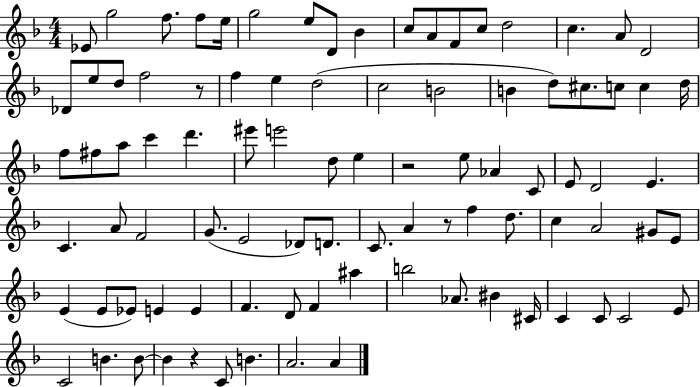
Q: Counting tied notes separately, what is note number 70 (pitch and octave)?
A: F4